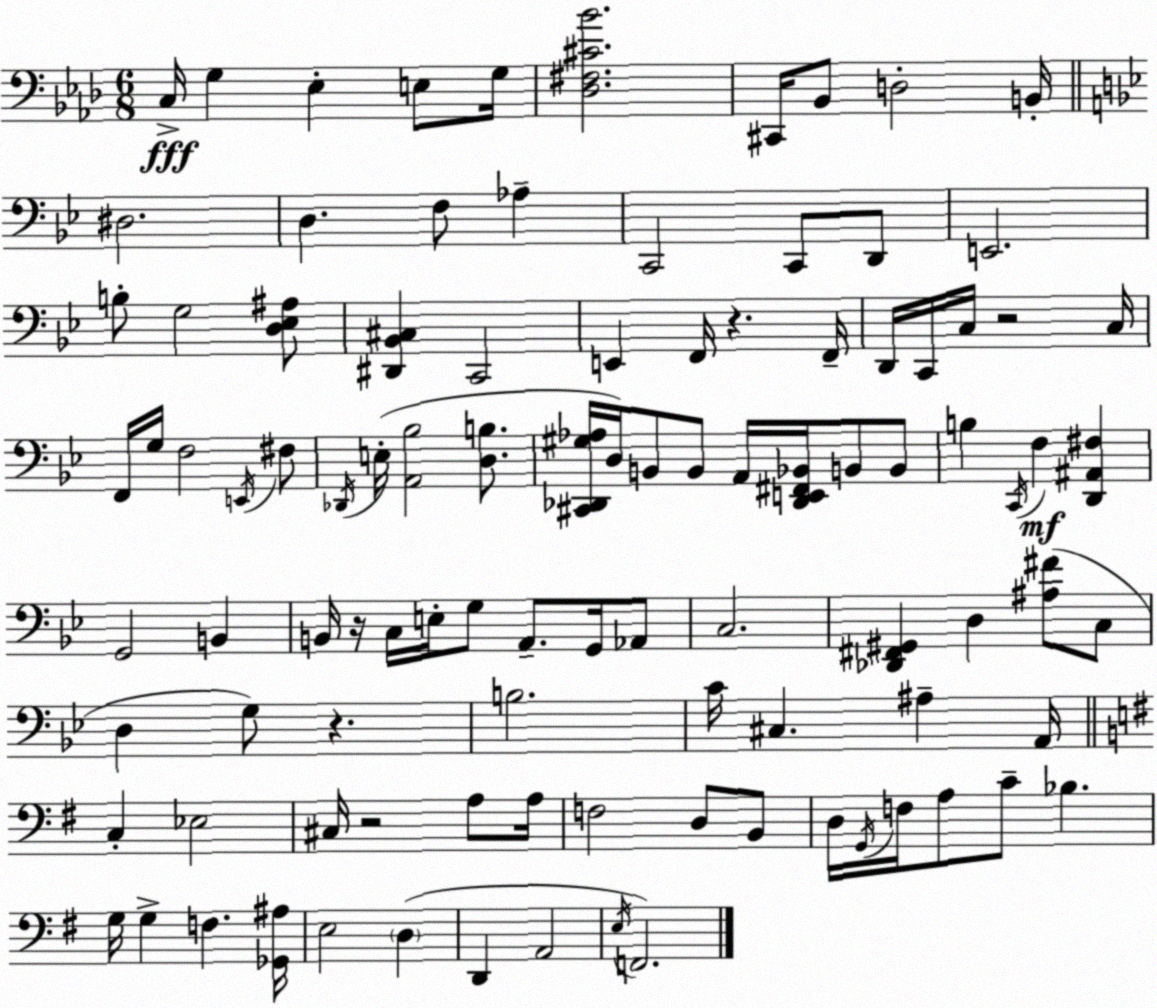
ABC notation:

X:1
T:
M:6/8
L:1/8
K:Fm clef=bass
!fff!!accent!C,/2 G,2 .E,2 =E, G,/2 | [D,^F,^CB]6 | ^C,,/2 B,, .=D,4 .=B,,/2 ||
K:Bb clef=bass
^D,6 | D,3 F, !tenuto!_A,2 | C,,4 C,, D,, | =E,,6 |
.=B, G,4 [D,E,^A,] | [^D,,B,,^C,]2 =C,,4 | =E,,2 F,,/2 z3 !tenuto!F,,/2 | D,,/2 C,,/2 C,/2 z4 C,/2 |
F,,/2 G,/2 F,4 {/=E,,/2} ^F, | {/_D,,/2} (.=E,/2 [A,,B,]4 [=D,=B,]3/2 | [^C,,_D,,^G,_A,]/2 =D,/2) =B,, =B,, =A,,/2 [_D,,=E,,^F,,_B,,]/2 =B,, =B,, | =B,2 {/C,,/2} !mf!F,2 [D,,^A,,^F,]2 |
G,,4 =B,,2 | =B,,/2 z/2 C,/2 .=E,/2 G, !tenuto!A,,3/2 G,,/2 _A,, | C,6 | [_D,,^F,,^G,,]2 =D,2 ([^A,^F] C, |
D,2 G,) z3 | =B,6 | C/2 ^C,3 !tenuto!^A,2 =A,,/2 ||
K:G clef=bass
.C,2 _E,4 | ^C,/2 z4 A, A,/2 | =F,4 D, B,, | D,/2 {/G,,/2} =F,/2 A, !tenuto!C _B,3 |
G,/2 !accent!G,2 =F,3 [_G,,^A,]/2 | E,4 (D,2 | D,,2 A,,4 | {/E,/2} =F,,6) |]